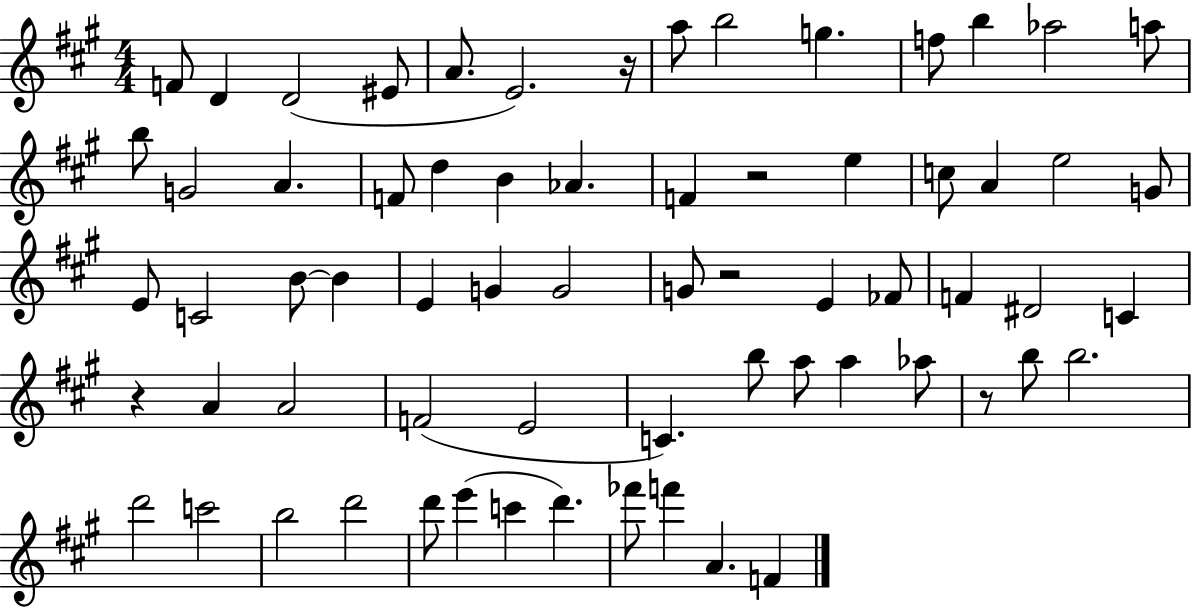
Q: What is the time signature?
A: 4/4